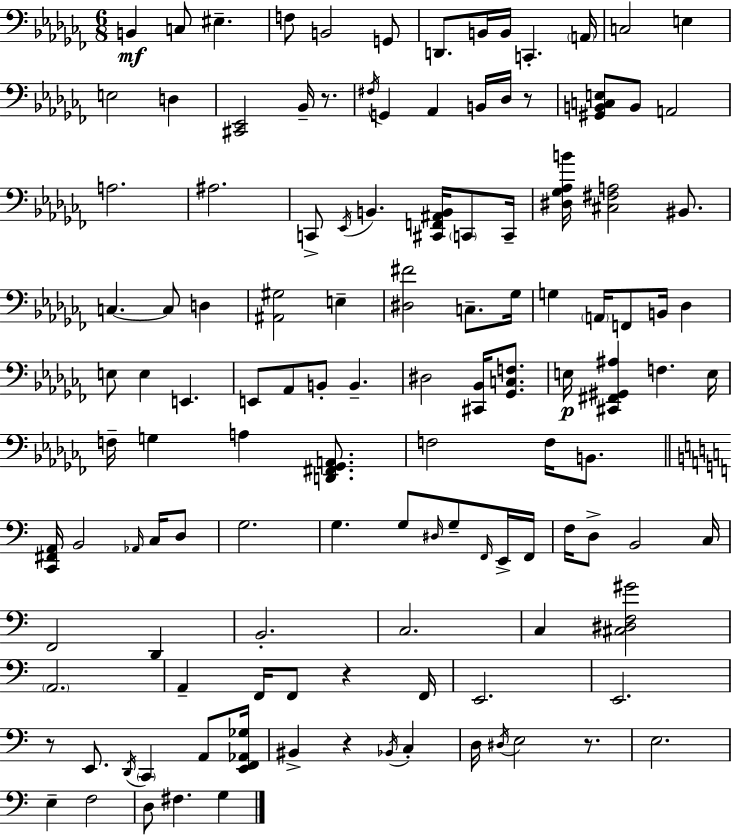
X:1
T:
M:6/8
L:1/8
K:Abm clef=bass
!mf!=B,,2 =C, !tenuto!^E,3 | =F, =B,,4 =G,, | =D,,3/2 =B,,/2 =B,,/2 .=C,,3 =A,,/2 | =C,4 =E,2 |
=E,4 =D,2 | [^C,,E,,]4 !tenuto!B,,/2 z3/2 | {/^F,/2} =G,,2 A,,2 =B,,/2 D,/2 z | [^G,,=B,,=C,=E,] =B,, =A,,4 |
=A,6 | ^A,6 | !accent!=C,, {/E,,/2} =B,,3 [^C,,=F,,^A,,=B,,]/2 =C,, !tenuto!=C,,/2 | [^D,G,A,=B]/2 [^C,^F,=A,]4 ^B,,3/2 |
=C,3- =C, =D,2 | [^A,,^G,]4 !tenuto!=E,2 | [^D,^F]4 !tenuto!=C,3/2 G,/2 | =G,2 =A,,/2 =F,, =B,,/2 D,2 |
=E, =E,2 =E,,3 | =E,, A,, .=B,, !tenuto!=B,,3 | ^D,4 [^C,,B,,]/2 [G,,=C,=F,]3/2 | !p!=E,/2 [^C,,^F,,^G,,^A,]2 =F,3 =E,/2 |
!tenuto!=F,/2 =G,2 =A,2 [=D,,^F,,_G,,=A,,]3/2 | =F,4 =F,/2 =B,,3/2 ||
K:C clef=bass
[C,,^F,,A,,]/2 B,,4 {_A,,/2} C,/2 D, | G,6 | G,3 G, {^D,/2} !tenuto!G, {F,,/2} !accent!E,,/2 F,,/2 | F,/2 !accent!D, B,,4 C,/2 |
F,,4 D,,2 | .B,,6 | C,6 | C,2 [^C,^D,F,^G]4 |
A,,6 | !tenuto!A,,2 F,,/2 F,, z2 F,,/2 | E,,6 | E,,6 |
z E,,3/2 {/D,,/2} C,,2 A,, [E,,F,,_A,,_G,]/2 | !accent!^B,,2 z2 {/_B,,/2} .C,2 | D,/2 {/^D,/2} E,4 z3/2 | E,6 |
!tenuto!E,2 F,4 | D, ^F,3 G,2 |]